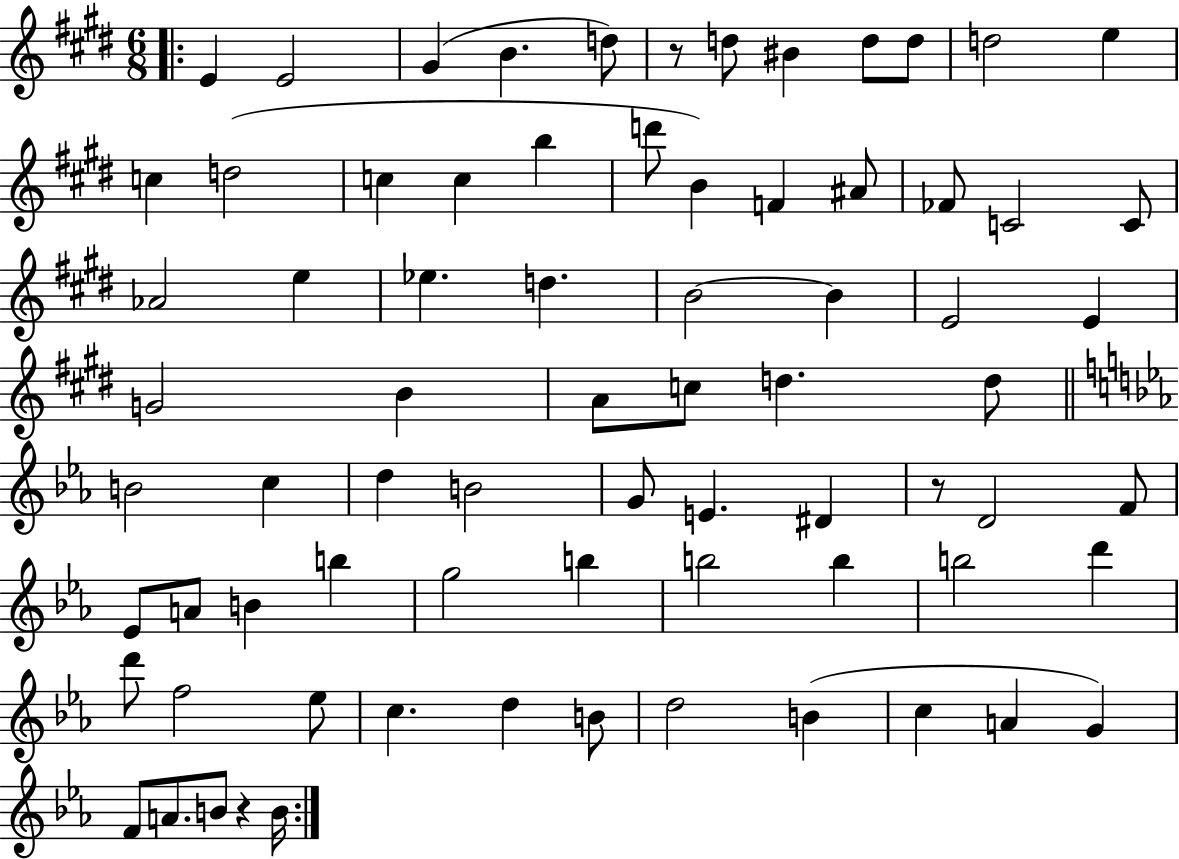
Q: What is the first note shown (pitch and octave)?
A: E4